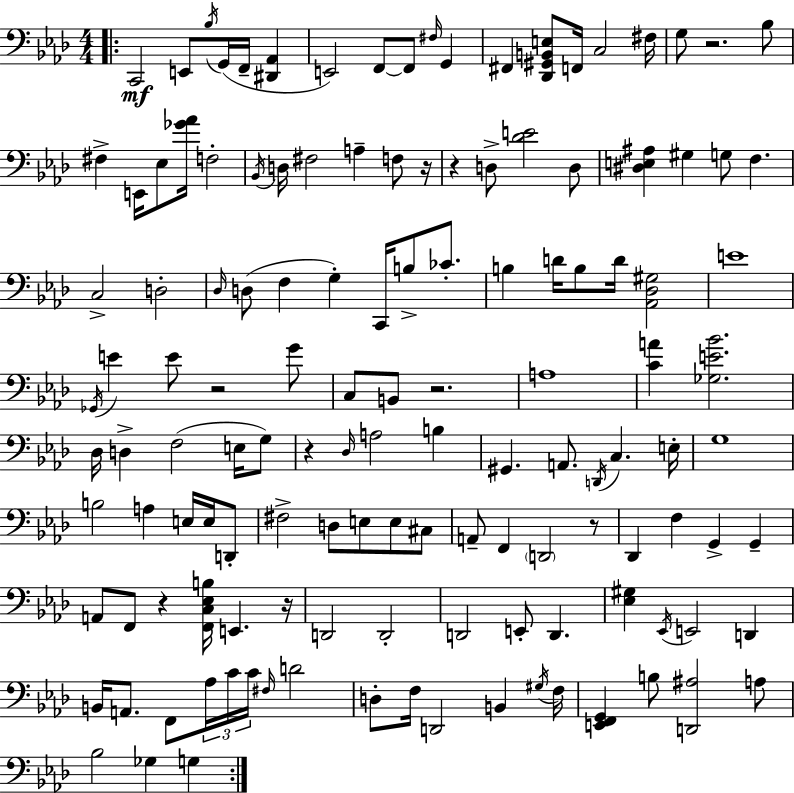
X:1
T:
M:4/4
L:1/8
K:Ab clef=bass
|: !mf!C,,4 =E,, {/B,/2} (G,,/2 !tenuto!F,,/2 [^D,,A,,]2 | =E,,4) F,,- F,, {^F,/2} G,,2 | ^F,,2 [D,,^G,,=B,,=E,] =F,,/2 C,4 ^F,/2 | G, z6 B, |
!accent!^F,2 =E,,/2 _E, [_GA]/2 .=F,4 | {/B,,/2} =D,/2 ^F,4 !tenuto!=A,2 =F, z/2 | z2 !accent!=D, [_D=E]4 =D, | [^D,=E,^A,]2 ^G,2 =G, F,3 |
!accent!C,4 .=D,4 | {D,/2} (=D, F,2 .G,2) C,,/2 !accent!=B, ._C3/2 | =B,2 =D/2 =B, =D/2 [A,,_D,^G,]4 | =E8 |
{/_G,,/2} =E2 =E z4 =G | C, =B,, z6 | =A,8 | [C=A]2 [_G,=EB]6 |
D,/2 !accent!=D,2 (F,4 =E,/2 G,) | z2 {D,/2} =A,4 =B,2 | ^G,,3 =A,,3/2 {/=D,,/2} C,3 .=E,/2 | G,8 |
=B,4 =A,2 =E,/2 =E,/2 .=D,, | !accent!^F,4 =D, =E, =E, ^C, | !tenuto!=A,, F,,2 =D,,4 z | D,,2 F,2 !accent!G,,2 !tenuto!G,,2 |
=A,, F,, z2 [F,,C,E,=B,]/2 =E,,3 z/2 | =D,,4 .=D,,4 | =D,,4 .=E,, =D,,3 | [E,^G,]2 {/E,,/2} =E,,4 =D,,2 |
=B,,/2 =A,,3/2 F,, (3_A,/2 C/2 C/2 {^F,/2} =D4 | .=D, F,/2 =D,,4 =B,,2 {/^G,/2} F,/2 | [=E,,F,,G,,]2 =B, [=D,,^A,]4 =A, | B,4 _G,2 =G,2 :|